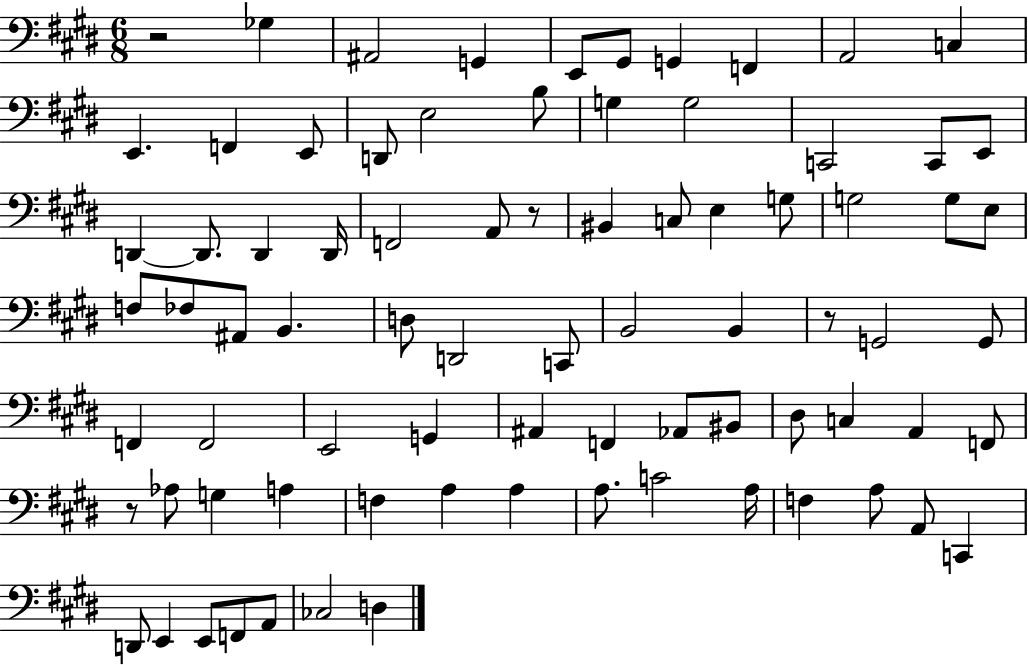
R/h Gb3/q A#2/h G2/q E2/e G#2/e G2/q F2/q A2/h C3/q E2/q. F2/q E2/e D2/e E3/h B3/e G3/q G3/h C2/h C2/e E2/e D2/q D2/e. D2/q D2/s F2/h A2/e R/e B#2/q C3/e E3/q G3/e G3/h G3/e E3/e F3/e Fb3/e A#2/e B2/q. D3/e D2/h C2/e B2/h B2/q R/e G2/h G2/e F2/q F2/h E2/h G2/q A#2/q F2/q Ab2/e B#2/e D#3/e C3/q A2/q F2/e R/e Ab3/e G3/q A3/q F3/q A3/q A3/q A3/e. C4/h A3/s F3/q A3/e A2/e C2/q D2/e E2/q E2/e F2/e A2/e Cb3/h D3/q